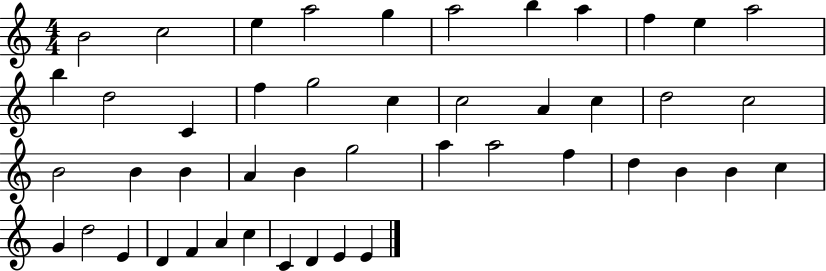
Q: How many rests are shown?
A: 0